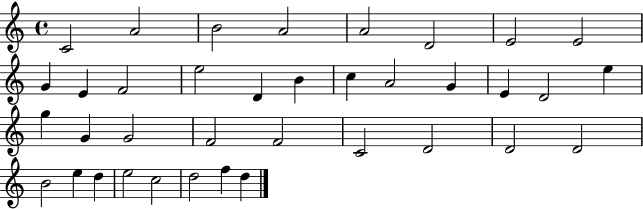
{
  \clef treble
  \time 4/4
  \defaultTimeSignature
  \key c \major
  c'2 a'2 | b'2 a'2 | a'2 d'2 | e'2 e'2 | \break g'4 e'4 f'2 | e''2 d'4 b'4 | c''4 a'2 g'4 | e'4 d'2 e''4 | \break g''4 g'4 g'2 | f'2 f'2 | c'2 d'2 | d'2 d'2 | \break b'2 e''4 d''4 | e''2 c''2 | d''2 f''4 d''4 | \bar "|."
}